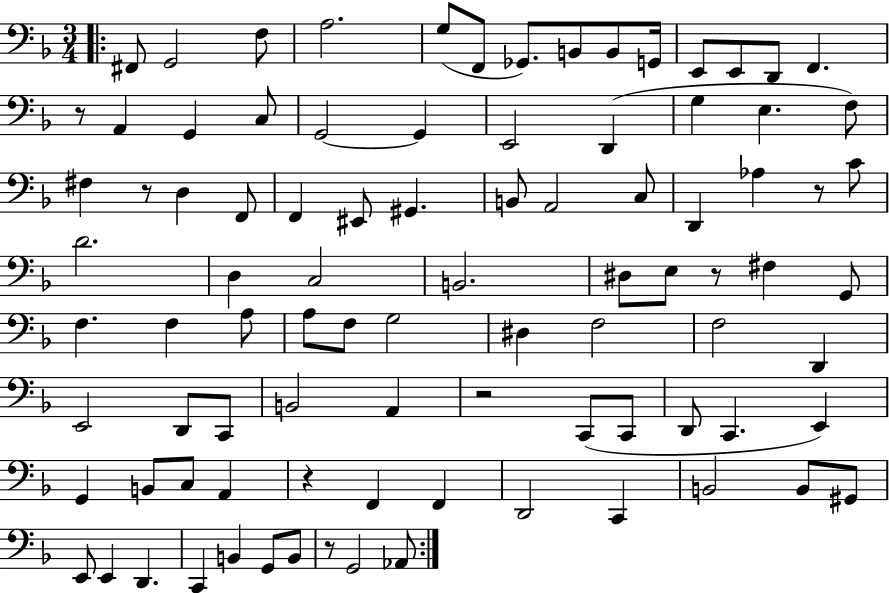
F#2/e G2/h F3/e A3/h. G3/e F2/e Gb2/e. B2/e B2/e G2/s E2/e E2/e D2/e F2/q. R/e A2/q G2/q C3/e G2/h G2/q E2/h D2/q G3/q E3/q. F3/e F#3/q R/e D3/q F2/e F2/q E#2/e G#2/q. B2/e A2/h C3/e D2/q Ab3/q R/e C4/e D4/h. D3/q C3/h B2/h. D#3/e E3/e R/e F#3/q G2/e F3/q. F3/q A3/e A3/e F3/e G3/h D#3/q F3/h F3/h D2/q E2/h D2/e C2/e B2/h A2/q R/h C2/e C2/e D2/e C2/q. E2/q G2/q B2/e C3/e A2/q R/q F2/q F2/q D2/h C2/q B2/h B2/e G#2/e E2/e E2/q D2/q. C2/q B2/q G2/e B2/e R/e G2/h Ab2/e